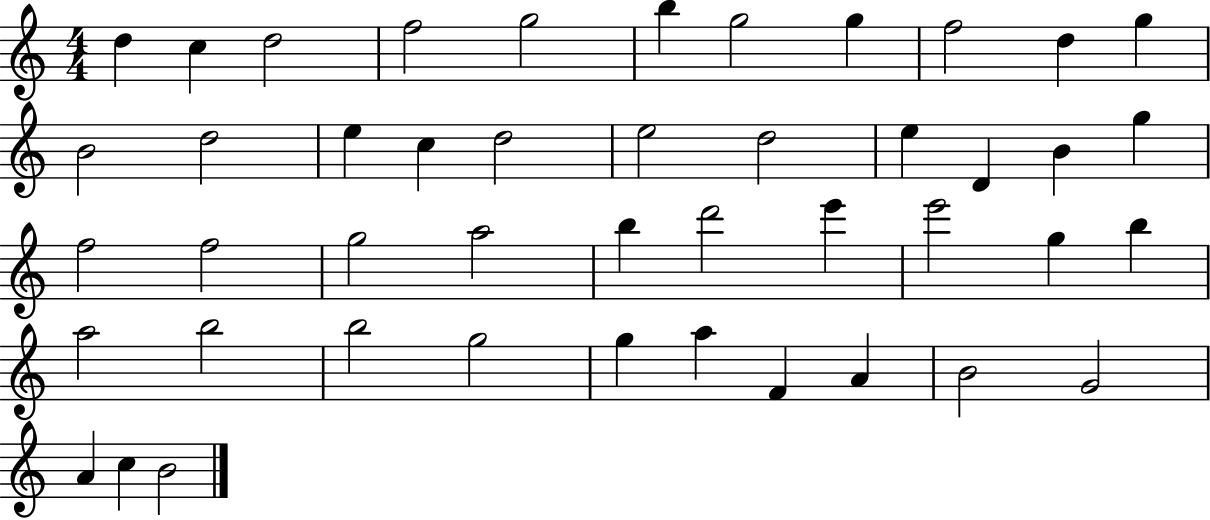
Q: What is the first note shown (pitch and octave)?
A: D5